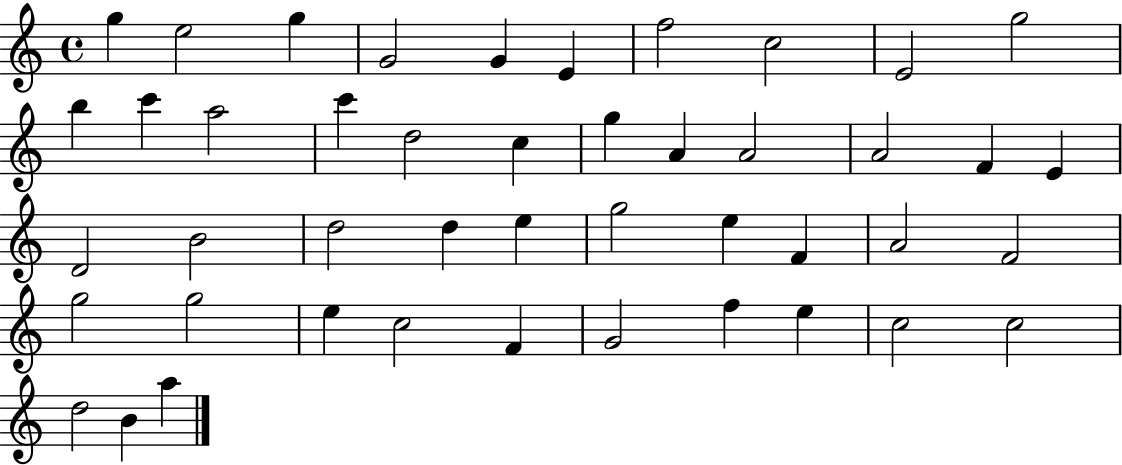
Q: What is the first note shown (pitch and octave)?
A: G5